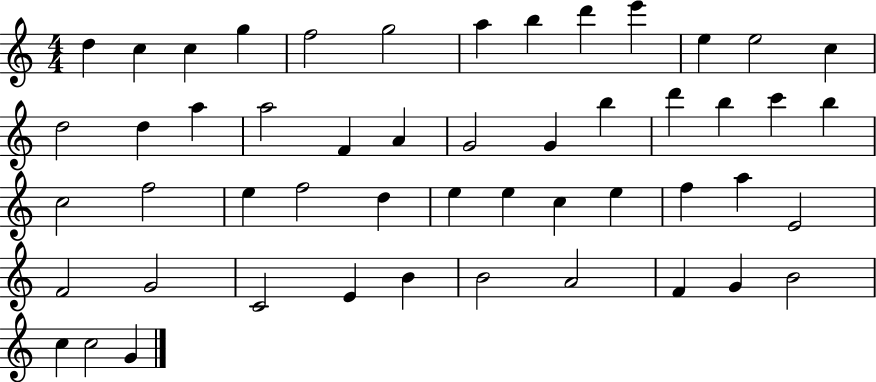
D5/q C5/q C5/q G5/q F5/h G5/h A5/q B5/q D6/q E6/q E5/q E5/h C5/q D5/h D5/q A5/q A5/h F4/q A4/q G4/h G4/q B5/q D6/q B5/q C6/q B5/q C5/h F5/h E5/q F5/h D5/q E5/q E5/q C5/q E5/q F5/q A5/q E4/h F4/h G4/h C4/h E4/q B4/q B4/h A4/h F4/q G4/q B4/h C5/q C5/h G4/q